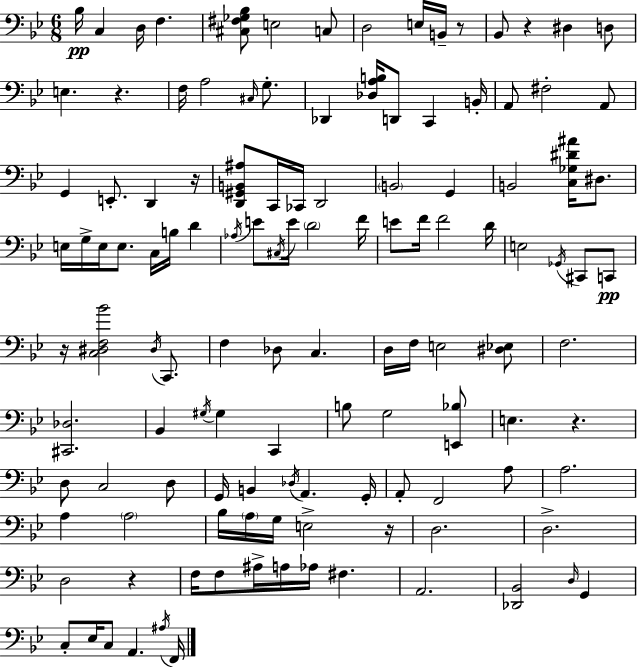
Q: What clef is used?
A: bass